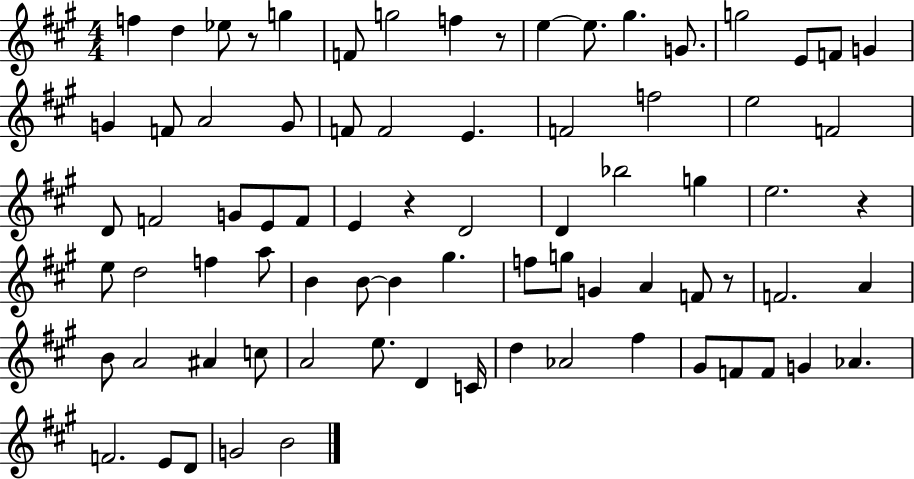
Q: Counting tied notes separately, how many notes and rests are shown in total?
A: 78